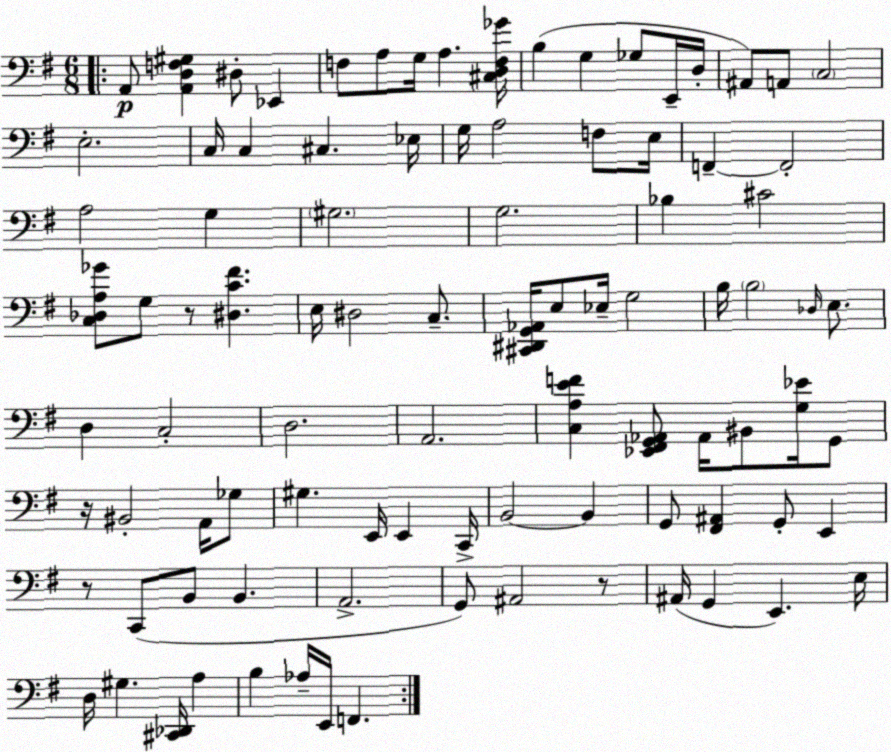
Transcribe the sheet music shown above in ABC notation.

X:1
T:
M:6/8
L:1/8
K:Em clef=bass
|: !p!A,, [A,,D,=F,^G,]2 .^D, _E,,2 | =F, A, G,/2 A,3 [^C,D,=F,_G]/2 | (B,2 G,2 _G, !tenuto!E,,/2 .D,/2 | ^A,,) =A,, C,4 |
.E,6 | C,/2 C,2 ^C,3 _E,/2 | G,/2 A,4 =F, E,/2 | !tenuto!=F,,2- .=F,,4 |
A,4 G,2 | ^G,6 | G,6 | _B,2 ^C4 |
[C,_D,A,_G] =G, z [^D,CF]3 | E,/2 ^D,4 !tenuto!C,3/2 | [^C,,^D,,G,,_A,,]/2 E, !tenuto!_E,/2 G,4 | B,/2 B,4 {_D,/2} E,3/2 |
D,2 .C,4 | D,6 | A,,6 | [C,A,E=F]2 [_E,,^F,,G,,_A,,] _A,,/2 ^B,, [G,_E]/2 G,, |
z/2 .^B,,4 A,,/2 _G, | ^G,3 E,,/2 E,,2 !accent!C,,/2 | B,,4- B,,2 | G,, [F,,^A,,]2 .G,, E,,2 |
z (C,, B,, B,,3 | !accent!A,,6 | G,,) ^A,,4 z | (^A,,/2 G,,2 E,,3) E,/2 |
D,/2 ^G,3 [^C,,_D,,]/2 A,2 | B,2 !tenuto!_A,/2 E,,/2 =F,,3 :|